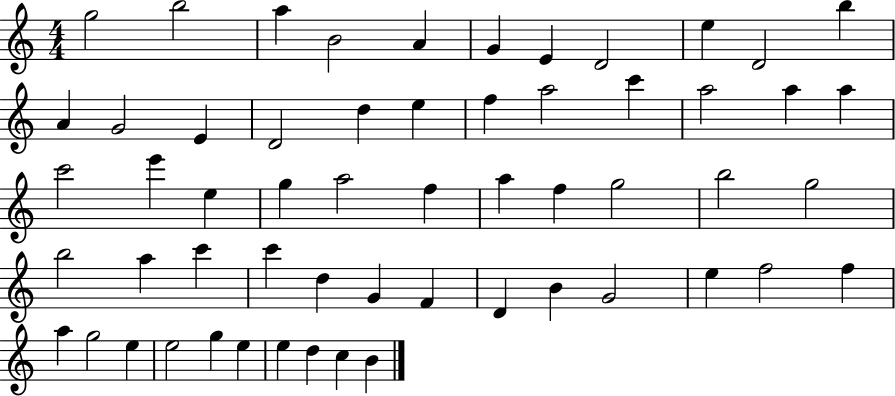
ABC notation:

X:1
T:
M:4/4
L:1/8
K:C
g4 b4 | a2 B4 A2 | G2 E2 D4 | e2 D4 b2 |
A2 G4 E2 | D4 d2 e2 | f2 a4 c'2 | a4 a2 a2 |
c'4 e'2 e2 | g2 a4 f2 | a2 f2 g4 | b4 g4 |
b4 a2 c'2 | c'2 d2 G2 F2 | D2 B2 G4 | e2 f4 f2 |
a2 g4 e2 | e4 g2 e2 | e2 d2 c2 B2 |]